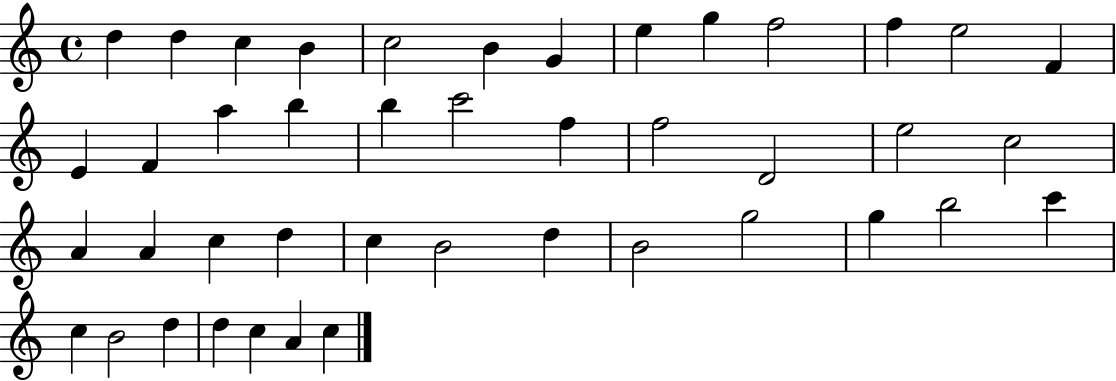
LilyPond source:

{
  \clef treble
  \time 4/4
  \defaultTimeSignature
  \key c \major
  d''4 d''4 c''4 b'4 | c''2 b'4 g'4 | e''4 g''4 f''2 | f''4 e''2 f'4 | \break e'4 f'4 a''4 b''4 | b''4 c'''2 f''4 | f''2 d'2 | e''2 c''2 | \break a'4 a'4 c''4 d''4 | c''4 b'2 d''4 | b'2 g''2 | g''4 b''2 c'''4 | \break c''4 b'2 d''4 | d''4 c''4 a'4 c''4 | \bar "|."
}